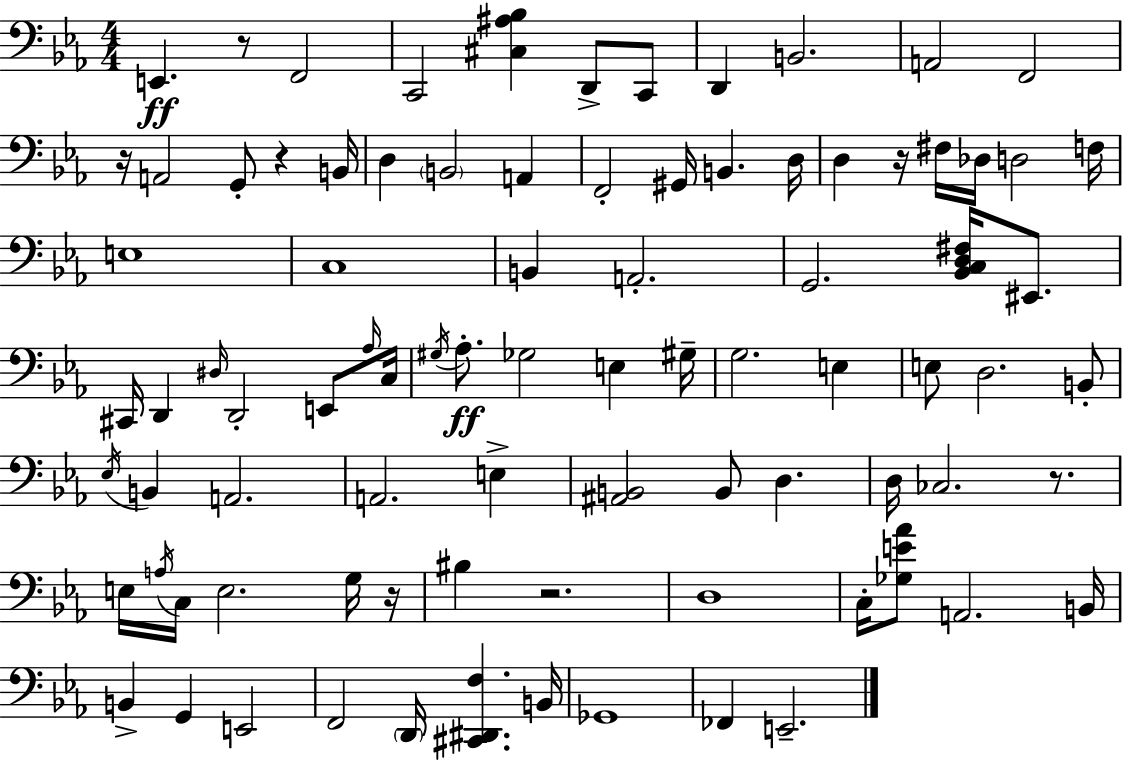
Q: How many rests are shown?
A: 7